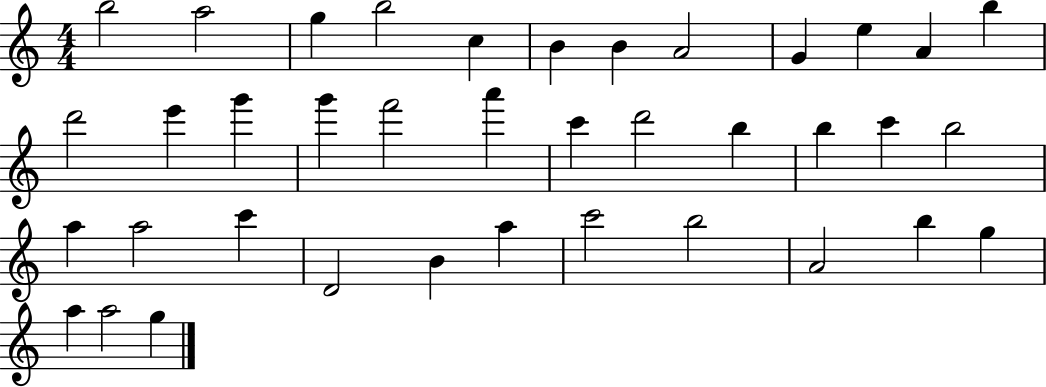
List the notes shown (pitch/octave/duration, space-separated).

B5/h A5/h G5/q B5/h C5/q B4/q B4/q A4/h G4/q E5/q A4/q B5/q D6/h E6/q G6/q G6/q F6/h A6/q C6/q D6/h B5/q B5/q C6/q B5/h A5/q A5/h C6/q D4/h B4/q A5/q C6/h B5/h A4/h B5/q G5/q A5/q A5/h G5/q